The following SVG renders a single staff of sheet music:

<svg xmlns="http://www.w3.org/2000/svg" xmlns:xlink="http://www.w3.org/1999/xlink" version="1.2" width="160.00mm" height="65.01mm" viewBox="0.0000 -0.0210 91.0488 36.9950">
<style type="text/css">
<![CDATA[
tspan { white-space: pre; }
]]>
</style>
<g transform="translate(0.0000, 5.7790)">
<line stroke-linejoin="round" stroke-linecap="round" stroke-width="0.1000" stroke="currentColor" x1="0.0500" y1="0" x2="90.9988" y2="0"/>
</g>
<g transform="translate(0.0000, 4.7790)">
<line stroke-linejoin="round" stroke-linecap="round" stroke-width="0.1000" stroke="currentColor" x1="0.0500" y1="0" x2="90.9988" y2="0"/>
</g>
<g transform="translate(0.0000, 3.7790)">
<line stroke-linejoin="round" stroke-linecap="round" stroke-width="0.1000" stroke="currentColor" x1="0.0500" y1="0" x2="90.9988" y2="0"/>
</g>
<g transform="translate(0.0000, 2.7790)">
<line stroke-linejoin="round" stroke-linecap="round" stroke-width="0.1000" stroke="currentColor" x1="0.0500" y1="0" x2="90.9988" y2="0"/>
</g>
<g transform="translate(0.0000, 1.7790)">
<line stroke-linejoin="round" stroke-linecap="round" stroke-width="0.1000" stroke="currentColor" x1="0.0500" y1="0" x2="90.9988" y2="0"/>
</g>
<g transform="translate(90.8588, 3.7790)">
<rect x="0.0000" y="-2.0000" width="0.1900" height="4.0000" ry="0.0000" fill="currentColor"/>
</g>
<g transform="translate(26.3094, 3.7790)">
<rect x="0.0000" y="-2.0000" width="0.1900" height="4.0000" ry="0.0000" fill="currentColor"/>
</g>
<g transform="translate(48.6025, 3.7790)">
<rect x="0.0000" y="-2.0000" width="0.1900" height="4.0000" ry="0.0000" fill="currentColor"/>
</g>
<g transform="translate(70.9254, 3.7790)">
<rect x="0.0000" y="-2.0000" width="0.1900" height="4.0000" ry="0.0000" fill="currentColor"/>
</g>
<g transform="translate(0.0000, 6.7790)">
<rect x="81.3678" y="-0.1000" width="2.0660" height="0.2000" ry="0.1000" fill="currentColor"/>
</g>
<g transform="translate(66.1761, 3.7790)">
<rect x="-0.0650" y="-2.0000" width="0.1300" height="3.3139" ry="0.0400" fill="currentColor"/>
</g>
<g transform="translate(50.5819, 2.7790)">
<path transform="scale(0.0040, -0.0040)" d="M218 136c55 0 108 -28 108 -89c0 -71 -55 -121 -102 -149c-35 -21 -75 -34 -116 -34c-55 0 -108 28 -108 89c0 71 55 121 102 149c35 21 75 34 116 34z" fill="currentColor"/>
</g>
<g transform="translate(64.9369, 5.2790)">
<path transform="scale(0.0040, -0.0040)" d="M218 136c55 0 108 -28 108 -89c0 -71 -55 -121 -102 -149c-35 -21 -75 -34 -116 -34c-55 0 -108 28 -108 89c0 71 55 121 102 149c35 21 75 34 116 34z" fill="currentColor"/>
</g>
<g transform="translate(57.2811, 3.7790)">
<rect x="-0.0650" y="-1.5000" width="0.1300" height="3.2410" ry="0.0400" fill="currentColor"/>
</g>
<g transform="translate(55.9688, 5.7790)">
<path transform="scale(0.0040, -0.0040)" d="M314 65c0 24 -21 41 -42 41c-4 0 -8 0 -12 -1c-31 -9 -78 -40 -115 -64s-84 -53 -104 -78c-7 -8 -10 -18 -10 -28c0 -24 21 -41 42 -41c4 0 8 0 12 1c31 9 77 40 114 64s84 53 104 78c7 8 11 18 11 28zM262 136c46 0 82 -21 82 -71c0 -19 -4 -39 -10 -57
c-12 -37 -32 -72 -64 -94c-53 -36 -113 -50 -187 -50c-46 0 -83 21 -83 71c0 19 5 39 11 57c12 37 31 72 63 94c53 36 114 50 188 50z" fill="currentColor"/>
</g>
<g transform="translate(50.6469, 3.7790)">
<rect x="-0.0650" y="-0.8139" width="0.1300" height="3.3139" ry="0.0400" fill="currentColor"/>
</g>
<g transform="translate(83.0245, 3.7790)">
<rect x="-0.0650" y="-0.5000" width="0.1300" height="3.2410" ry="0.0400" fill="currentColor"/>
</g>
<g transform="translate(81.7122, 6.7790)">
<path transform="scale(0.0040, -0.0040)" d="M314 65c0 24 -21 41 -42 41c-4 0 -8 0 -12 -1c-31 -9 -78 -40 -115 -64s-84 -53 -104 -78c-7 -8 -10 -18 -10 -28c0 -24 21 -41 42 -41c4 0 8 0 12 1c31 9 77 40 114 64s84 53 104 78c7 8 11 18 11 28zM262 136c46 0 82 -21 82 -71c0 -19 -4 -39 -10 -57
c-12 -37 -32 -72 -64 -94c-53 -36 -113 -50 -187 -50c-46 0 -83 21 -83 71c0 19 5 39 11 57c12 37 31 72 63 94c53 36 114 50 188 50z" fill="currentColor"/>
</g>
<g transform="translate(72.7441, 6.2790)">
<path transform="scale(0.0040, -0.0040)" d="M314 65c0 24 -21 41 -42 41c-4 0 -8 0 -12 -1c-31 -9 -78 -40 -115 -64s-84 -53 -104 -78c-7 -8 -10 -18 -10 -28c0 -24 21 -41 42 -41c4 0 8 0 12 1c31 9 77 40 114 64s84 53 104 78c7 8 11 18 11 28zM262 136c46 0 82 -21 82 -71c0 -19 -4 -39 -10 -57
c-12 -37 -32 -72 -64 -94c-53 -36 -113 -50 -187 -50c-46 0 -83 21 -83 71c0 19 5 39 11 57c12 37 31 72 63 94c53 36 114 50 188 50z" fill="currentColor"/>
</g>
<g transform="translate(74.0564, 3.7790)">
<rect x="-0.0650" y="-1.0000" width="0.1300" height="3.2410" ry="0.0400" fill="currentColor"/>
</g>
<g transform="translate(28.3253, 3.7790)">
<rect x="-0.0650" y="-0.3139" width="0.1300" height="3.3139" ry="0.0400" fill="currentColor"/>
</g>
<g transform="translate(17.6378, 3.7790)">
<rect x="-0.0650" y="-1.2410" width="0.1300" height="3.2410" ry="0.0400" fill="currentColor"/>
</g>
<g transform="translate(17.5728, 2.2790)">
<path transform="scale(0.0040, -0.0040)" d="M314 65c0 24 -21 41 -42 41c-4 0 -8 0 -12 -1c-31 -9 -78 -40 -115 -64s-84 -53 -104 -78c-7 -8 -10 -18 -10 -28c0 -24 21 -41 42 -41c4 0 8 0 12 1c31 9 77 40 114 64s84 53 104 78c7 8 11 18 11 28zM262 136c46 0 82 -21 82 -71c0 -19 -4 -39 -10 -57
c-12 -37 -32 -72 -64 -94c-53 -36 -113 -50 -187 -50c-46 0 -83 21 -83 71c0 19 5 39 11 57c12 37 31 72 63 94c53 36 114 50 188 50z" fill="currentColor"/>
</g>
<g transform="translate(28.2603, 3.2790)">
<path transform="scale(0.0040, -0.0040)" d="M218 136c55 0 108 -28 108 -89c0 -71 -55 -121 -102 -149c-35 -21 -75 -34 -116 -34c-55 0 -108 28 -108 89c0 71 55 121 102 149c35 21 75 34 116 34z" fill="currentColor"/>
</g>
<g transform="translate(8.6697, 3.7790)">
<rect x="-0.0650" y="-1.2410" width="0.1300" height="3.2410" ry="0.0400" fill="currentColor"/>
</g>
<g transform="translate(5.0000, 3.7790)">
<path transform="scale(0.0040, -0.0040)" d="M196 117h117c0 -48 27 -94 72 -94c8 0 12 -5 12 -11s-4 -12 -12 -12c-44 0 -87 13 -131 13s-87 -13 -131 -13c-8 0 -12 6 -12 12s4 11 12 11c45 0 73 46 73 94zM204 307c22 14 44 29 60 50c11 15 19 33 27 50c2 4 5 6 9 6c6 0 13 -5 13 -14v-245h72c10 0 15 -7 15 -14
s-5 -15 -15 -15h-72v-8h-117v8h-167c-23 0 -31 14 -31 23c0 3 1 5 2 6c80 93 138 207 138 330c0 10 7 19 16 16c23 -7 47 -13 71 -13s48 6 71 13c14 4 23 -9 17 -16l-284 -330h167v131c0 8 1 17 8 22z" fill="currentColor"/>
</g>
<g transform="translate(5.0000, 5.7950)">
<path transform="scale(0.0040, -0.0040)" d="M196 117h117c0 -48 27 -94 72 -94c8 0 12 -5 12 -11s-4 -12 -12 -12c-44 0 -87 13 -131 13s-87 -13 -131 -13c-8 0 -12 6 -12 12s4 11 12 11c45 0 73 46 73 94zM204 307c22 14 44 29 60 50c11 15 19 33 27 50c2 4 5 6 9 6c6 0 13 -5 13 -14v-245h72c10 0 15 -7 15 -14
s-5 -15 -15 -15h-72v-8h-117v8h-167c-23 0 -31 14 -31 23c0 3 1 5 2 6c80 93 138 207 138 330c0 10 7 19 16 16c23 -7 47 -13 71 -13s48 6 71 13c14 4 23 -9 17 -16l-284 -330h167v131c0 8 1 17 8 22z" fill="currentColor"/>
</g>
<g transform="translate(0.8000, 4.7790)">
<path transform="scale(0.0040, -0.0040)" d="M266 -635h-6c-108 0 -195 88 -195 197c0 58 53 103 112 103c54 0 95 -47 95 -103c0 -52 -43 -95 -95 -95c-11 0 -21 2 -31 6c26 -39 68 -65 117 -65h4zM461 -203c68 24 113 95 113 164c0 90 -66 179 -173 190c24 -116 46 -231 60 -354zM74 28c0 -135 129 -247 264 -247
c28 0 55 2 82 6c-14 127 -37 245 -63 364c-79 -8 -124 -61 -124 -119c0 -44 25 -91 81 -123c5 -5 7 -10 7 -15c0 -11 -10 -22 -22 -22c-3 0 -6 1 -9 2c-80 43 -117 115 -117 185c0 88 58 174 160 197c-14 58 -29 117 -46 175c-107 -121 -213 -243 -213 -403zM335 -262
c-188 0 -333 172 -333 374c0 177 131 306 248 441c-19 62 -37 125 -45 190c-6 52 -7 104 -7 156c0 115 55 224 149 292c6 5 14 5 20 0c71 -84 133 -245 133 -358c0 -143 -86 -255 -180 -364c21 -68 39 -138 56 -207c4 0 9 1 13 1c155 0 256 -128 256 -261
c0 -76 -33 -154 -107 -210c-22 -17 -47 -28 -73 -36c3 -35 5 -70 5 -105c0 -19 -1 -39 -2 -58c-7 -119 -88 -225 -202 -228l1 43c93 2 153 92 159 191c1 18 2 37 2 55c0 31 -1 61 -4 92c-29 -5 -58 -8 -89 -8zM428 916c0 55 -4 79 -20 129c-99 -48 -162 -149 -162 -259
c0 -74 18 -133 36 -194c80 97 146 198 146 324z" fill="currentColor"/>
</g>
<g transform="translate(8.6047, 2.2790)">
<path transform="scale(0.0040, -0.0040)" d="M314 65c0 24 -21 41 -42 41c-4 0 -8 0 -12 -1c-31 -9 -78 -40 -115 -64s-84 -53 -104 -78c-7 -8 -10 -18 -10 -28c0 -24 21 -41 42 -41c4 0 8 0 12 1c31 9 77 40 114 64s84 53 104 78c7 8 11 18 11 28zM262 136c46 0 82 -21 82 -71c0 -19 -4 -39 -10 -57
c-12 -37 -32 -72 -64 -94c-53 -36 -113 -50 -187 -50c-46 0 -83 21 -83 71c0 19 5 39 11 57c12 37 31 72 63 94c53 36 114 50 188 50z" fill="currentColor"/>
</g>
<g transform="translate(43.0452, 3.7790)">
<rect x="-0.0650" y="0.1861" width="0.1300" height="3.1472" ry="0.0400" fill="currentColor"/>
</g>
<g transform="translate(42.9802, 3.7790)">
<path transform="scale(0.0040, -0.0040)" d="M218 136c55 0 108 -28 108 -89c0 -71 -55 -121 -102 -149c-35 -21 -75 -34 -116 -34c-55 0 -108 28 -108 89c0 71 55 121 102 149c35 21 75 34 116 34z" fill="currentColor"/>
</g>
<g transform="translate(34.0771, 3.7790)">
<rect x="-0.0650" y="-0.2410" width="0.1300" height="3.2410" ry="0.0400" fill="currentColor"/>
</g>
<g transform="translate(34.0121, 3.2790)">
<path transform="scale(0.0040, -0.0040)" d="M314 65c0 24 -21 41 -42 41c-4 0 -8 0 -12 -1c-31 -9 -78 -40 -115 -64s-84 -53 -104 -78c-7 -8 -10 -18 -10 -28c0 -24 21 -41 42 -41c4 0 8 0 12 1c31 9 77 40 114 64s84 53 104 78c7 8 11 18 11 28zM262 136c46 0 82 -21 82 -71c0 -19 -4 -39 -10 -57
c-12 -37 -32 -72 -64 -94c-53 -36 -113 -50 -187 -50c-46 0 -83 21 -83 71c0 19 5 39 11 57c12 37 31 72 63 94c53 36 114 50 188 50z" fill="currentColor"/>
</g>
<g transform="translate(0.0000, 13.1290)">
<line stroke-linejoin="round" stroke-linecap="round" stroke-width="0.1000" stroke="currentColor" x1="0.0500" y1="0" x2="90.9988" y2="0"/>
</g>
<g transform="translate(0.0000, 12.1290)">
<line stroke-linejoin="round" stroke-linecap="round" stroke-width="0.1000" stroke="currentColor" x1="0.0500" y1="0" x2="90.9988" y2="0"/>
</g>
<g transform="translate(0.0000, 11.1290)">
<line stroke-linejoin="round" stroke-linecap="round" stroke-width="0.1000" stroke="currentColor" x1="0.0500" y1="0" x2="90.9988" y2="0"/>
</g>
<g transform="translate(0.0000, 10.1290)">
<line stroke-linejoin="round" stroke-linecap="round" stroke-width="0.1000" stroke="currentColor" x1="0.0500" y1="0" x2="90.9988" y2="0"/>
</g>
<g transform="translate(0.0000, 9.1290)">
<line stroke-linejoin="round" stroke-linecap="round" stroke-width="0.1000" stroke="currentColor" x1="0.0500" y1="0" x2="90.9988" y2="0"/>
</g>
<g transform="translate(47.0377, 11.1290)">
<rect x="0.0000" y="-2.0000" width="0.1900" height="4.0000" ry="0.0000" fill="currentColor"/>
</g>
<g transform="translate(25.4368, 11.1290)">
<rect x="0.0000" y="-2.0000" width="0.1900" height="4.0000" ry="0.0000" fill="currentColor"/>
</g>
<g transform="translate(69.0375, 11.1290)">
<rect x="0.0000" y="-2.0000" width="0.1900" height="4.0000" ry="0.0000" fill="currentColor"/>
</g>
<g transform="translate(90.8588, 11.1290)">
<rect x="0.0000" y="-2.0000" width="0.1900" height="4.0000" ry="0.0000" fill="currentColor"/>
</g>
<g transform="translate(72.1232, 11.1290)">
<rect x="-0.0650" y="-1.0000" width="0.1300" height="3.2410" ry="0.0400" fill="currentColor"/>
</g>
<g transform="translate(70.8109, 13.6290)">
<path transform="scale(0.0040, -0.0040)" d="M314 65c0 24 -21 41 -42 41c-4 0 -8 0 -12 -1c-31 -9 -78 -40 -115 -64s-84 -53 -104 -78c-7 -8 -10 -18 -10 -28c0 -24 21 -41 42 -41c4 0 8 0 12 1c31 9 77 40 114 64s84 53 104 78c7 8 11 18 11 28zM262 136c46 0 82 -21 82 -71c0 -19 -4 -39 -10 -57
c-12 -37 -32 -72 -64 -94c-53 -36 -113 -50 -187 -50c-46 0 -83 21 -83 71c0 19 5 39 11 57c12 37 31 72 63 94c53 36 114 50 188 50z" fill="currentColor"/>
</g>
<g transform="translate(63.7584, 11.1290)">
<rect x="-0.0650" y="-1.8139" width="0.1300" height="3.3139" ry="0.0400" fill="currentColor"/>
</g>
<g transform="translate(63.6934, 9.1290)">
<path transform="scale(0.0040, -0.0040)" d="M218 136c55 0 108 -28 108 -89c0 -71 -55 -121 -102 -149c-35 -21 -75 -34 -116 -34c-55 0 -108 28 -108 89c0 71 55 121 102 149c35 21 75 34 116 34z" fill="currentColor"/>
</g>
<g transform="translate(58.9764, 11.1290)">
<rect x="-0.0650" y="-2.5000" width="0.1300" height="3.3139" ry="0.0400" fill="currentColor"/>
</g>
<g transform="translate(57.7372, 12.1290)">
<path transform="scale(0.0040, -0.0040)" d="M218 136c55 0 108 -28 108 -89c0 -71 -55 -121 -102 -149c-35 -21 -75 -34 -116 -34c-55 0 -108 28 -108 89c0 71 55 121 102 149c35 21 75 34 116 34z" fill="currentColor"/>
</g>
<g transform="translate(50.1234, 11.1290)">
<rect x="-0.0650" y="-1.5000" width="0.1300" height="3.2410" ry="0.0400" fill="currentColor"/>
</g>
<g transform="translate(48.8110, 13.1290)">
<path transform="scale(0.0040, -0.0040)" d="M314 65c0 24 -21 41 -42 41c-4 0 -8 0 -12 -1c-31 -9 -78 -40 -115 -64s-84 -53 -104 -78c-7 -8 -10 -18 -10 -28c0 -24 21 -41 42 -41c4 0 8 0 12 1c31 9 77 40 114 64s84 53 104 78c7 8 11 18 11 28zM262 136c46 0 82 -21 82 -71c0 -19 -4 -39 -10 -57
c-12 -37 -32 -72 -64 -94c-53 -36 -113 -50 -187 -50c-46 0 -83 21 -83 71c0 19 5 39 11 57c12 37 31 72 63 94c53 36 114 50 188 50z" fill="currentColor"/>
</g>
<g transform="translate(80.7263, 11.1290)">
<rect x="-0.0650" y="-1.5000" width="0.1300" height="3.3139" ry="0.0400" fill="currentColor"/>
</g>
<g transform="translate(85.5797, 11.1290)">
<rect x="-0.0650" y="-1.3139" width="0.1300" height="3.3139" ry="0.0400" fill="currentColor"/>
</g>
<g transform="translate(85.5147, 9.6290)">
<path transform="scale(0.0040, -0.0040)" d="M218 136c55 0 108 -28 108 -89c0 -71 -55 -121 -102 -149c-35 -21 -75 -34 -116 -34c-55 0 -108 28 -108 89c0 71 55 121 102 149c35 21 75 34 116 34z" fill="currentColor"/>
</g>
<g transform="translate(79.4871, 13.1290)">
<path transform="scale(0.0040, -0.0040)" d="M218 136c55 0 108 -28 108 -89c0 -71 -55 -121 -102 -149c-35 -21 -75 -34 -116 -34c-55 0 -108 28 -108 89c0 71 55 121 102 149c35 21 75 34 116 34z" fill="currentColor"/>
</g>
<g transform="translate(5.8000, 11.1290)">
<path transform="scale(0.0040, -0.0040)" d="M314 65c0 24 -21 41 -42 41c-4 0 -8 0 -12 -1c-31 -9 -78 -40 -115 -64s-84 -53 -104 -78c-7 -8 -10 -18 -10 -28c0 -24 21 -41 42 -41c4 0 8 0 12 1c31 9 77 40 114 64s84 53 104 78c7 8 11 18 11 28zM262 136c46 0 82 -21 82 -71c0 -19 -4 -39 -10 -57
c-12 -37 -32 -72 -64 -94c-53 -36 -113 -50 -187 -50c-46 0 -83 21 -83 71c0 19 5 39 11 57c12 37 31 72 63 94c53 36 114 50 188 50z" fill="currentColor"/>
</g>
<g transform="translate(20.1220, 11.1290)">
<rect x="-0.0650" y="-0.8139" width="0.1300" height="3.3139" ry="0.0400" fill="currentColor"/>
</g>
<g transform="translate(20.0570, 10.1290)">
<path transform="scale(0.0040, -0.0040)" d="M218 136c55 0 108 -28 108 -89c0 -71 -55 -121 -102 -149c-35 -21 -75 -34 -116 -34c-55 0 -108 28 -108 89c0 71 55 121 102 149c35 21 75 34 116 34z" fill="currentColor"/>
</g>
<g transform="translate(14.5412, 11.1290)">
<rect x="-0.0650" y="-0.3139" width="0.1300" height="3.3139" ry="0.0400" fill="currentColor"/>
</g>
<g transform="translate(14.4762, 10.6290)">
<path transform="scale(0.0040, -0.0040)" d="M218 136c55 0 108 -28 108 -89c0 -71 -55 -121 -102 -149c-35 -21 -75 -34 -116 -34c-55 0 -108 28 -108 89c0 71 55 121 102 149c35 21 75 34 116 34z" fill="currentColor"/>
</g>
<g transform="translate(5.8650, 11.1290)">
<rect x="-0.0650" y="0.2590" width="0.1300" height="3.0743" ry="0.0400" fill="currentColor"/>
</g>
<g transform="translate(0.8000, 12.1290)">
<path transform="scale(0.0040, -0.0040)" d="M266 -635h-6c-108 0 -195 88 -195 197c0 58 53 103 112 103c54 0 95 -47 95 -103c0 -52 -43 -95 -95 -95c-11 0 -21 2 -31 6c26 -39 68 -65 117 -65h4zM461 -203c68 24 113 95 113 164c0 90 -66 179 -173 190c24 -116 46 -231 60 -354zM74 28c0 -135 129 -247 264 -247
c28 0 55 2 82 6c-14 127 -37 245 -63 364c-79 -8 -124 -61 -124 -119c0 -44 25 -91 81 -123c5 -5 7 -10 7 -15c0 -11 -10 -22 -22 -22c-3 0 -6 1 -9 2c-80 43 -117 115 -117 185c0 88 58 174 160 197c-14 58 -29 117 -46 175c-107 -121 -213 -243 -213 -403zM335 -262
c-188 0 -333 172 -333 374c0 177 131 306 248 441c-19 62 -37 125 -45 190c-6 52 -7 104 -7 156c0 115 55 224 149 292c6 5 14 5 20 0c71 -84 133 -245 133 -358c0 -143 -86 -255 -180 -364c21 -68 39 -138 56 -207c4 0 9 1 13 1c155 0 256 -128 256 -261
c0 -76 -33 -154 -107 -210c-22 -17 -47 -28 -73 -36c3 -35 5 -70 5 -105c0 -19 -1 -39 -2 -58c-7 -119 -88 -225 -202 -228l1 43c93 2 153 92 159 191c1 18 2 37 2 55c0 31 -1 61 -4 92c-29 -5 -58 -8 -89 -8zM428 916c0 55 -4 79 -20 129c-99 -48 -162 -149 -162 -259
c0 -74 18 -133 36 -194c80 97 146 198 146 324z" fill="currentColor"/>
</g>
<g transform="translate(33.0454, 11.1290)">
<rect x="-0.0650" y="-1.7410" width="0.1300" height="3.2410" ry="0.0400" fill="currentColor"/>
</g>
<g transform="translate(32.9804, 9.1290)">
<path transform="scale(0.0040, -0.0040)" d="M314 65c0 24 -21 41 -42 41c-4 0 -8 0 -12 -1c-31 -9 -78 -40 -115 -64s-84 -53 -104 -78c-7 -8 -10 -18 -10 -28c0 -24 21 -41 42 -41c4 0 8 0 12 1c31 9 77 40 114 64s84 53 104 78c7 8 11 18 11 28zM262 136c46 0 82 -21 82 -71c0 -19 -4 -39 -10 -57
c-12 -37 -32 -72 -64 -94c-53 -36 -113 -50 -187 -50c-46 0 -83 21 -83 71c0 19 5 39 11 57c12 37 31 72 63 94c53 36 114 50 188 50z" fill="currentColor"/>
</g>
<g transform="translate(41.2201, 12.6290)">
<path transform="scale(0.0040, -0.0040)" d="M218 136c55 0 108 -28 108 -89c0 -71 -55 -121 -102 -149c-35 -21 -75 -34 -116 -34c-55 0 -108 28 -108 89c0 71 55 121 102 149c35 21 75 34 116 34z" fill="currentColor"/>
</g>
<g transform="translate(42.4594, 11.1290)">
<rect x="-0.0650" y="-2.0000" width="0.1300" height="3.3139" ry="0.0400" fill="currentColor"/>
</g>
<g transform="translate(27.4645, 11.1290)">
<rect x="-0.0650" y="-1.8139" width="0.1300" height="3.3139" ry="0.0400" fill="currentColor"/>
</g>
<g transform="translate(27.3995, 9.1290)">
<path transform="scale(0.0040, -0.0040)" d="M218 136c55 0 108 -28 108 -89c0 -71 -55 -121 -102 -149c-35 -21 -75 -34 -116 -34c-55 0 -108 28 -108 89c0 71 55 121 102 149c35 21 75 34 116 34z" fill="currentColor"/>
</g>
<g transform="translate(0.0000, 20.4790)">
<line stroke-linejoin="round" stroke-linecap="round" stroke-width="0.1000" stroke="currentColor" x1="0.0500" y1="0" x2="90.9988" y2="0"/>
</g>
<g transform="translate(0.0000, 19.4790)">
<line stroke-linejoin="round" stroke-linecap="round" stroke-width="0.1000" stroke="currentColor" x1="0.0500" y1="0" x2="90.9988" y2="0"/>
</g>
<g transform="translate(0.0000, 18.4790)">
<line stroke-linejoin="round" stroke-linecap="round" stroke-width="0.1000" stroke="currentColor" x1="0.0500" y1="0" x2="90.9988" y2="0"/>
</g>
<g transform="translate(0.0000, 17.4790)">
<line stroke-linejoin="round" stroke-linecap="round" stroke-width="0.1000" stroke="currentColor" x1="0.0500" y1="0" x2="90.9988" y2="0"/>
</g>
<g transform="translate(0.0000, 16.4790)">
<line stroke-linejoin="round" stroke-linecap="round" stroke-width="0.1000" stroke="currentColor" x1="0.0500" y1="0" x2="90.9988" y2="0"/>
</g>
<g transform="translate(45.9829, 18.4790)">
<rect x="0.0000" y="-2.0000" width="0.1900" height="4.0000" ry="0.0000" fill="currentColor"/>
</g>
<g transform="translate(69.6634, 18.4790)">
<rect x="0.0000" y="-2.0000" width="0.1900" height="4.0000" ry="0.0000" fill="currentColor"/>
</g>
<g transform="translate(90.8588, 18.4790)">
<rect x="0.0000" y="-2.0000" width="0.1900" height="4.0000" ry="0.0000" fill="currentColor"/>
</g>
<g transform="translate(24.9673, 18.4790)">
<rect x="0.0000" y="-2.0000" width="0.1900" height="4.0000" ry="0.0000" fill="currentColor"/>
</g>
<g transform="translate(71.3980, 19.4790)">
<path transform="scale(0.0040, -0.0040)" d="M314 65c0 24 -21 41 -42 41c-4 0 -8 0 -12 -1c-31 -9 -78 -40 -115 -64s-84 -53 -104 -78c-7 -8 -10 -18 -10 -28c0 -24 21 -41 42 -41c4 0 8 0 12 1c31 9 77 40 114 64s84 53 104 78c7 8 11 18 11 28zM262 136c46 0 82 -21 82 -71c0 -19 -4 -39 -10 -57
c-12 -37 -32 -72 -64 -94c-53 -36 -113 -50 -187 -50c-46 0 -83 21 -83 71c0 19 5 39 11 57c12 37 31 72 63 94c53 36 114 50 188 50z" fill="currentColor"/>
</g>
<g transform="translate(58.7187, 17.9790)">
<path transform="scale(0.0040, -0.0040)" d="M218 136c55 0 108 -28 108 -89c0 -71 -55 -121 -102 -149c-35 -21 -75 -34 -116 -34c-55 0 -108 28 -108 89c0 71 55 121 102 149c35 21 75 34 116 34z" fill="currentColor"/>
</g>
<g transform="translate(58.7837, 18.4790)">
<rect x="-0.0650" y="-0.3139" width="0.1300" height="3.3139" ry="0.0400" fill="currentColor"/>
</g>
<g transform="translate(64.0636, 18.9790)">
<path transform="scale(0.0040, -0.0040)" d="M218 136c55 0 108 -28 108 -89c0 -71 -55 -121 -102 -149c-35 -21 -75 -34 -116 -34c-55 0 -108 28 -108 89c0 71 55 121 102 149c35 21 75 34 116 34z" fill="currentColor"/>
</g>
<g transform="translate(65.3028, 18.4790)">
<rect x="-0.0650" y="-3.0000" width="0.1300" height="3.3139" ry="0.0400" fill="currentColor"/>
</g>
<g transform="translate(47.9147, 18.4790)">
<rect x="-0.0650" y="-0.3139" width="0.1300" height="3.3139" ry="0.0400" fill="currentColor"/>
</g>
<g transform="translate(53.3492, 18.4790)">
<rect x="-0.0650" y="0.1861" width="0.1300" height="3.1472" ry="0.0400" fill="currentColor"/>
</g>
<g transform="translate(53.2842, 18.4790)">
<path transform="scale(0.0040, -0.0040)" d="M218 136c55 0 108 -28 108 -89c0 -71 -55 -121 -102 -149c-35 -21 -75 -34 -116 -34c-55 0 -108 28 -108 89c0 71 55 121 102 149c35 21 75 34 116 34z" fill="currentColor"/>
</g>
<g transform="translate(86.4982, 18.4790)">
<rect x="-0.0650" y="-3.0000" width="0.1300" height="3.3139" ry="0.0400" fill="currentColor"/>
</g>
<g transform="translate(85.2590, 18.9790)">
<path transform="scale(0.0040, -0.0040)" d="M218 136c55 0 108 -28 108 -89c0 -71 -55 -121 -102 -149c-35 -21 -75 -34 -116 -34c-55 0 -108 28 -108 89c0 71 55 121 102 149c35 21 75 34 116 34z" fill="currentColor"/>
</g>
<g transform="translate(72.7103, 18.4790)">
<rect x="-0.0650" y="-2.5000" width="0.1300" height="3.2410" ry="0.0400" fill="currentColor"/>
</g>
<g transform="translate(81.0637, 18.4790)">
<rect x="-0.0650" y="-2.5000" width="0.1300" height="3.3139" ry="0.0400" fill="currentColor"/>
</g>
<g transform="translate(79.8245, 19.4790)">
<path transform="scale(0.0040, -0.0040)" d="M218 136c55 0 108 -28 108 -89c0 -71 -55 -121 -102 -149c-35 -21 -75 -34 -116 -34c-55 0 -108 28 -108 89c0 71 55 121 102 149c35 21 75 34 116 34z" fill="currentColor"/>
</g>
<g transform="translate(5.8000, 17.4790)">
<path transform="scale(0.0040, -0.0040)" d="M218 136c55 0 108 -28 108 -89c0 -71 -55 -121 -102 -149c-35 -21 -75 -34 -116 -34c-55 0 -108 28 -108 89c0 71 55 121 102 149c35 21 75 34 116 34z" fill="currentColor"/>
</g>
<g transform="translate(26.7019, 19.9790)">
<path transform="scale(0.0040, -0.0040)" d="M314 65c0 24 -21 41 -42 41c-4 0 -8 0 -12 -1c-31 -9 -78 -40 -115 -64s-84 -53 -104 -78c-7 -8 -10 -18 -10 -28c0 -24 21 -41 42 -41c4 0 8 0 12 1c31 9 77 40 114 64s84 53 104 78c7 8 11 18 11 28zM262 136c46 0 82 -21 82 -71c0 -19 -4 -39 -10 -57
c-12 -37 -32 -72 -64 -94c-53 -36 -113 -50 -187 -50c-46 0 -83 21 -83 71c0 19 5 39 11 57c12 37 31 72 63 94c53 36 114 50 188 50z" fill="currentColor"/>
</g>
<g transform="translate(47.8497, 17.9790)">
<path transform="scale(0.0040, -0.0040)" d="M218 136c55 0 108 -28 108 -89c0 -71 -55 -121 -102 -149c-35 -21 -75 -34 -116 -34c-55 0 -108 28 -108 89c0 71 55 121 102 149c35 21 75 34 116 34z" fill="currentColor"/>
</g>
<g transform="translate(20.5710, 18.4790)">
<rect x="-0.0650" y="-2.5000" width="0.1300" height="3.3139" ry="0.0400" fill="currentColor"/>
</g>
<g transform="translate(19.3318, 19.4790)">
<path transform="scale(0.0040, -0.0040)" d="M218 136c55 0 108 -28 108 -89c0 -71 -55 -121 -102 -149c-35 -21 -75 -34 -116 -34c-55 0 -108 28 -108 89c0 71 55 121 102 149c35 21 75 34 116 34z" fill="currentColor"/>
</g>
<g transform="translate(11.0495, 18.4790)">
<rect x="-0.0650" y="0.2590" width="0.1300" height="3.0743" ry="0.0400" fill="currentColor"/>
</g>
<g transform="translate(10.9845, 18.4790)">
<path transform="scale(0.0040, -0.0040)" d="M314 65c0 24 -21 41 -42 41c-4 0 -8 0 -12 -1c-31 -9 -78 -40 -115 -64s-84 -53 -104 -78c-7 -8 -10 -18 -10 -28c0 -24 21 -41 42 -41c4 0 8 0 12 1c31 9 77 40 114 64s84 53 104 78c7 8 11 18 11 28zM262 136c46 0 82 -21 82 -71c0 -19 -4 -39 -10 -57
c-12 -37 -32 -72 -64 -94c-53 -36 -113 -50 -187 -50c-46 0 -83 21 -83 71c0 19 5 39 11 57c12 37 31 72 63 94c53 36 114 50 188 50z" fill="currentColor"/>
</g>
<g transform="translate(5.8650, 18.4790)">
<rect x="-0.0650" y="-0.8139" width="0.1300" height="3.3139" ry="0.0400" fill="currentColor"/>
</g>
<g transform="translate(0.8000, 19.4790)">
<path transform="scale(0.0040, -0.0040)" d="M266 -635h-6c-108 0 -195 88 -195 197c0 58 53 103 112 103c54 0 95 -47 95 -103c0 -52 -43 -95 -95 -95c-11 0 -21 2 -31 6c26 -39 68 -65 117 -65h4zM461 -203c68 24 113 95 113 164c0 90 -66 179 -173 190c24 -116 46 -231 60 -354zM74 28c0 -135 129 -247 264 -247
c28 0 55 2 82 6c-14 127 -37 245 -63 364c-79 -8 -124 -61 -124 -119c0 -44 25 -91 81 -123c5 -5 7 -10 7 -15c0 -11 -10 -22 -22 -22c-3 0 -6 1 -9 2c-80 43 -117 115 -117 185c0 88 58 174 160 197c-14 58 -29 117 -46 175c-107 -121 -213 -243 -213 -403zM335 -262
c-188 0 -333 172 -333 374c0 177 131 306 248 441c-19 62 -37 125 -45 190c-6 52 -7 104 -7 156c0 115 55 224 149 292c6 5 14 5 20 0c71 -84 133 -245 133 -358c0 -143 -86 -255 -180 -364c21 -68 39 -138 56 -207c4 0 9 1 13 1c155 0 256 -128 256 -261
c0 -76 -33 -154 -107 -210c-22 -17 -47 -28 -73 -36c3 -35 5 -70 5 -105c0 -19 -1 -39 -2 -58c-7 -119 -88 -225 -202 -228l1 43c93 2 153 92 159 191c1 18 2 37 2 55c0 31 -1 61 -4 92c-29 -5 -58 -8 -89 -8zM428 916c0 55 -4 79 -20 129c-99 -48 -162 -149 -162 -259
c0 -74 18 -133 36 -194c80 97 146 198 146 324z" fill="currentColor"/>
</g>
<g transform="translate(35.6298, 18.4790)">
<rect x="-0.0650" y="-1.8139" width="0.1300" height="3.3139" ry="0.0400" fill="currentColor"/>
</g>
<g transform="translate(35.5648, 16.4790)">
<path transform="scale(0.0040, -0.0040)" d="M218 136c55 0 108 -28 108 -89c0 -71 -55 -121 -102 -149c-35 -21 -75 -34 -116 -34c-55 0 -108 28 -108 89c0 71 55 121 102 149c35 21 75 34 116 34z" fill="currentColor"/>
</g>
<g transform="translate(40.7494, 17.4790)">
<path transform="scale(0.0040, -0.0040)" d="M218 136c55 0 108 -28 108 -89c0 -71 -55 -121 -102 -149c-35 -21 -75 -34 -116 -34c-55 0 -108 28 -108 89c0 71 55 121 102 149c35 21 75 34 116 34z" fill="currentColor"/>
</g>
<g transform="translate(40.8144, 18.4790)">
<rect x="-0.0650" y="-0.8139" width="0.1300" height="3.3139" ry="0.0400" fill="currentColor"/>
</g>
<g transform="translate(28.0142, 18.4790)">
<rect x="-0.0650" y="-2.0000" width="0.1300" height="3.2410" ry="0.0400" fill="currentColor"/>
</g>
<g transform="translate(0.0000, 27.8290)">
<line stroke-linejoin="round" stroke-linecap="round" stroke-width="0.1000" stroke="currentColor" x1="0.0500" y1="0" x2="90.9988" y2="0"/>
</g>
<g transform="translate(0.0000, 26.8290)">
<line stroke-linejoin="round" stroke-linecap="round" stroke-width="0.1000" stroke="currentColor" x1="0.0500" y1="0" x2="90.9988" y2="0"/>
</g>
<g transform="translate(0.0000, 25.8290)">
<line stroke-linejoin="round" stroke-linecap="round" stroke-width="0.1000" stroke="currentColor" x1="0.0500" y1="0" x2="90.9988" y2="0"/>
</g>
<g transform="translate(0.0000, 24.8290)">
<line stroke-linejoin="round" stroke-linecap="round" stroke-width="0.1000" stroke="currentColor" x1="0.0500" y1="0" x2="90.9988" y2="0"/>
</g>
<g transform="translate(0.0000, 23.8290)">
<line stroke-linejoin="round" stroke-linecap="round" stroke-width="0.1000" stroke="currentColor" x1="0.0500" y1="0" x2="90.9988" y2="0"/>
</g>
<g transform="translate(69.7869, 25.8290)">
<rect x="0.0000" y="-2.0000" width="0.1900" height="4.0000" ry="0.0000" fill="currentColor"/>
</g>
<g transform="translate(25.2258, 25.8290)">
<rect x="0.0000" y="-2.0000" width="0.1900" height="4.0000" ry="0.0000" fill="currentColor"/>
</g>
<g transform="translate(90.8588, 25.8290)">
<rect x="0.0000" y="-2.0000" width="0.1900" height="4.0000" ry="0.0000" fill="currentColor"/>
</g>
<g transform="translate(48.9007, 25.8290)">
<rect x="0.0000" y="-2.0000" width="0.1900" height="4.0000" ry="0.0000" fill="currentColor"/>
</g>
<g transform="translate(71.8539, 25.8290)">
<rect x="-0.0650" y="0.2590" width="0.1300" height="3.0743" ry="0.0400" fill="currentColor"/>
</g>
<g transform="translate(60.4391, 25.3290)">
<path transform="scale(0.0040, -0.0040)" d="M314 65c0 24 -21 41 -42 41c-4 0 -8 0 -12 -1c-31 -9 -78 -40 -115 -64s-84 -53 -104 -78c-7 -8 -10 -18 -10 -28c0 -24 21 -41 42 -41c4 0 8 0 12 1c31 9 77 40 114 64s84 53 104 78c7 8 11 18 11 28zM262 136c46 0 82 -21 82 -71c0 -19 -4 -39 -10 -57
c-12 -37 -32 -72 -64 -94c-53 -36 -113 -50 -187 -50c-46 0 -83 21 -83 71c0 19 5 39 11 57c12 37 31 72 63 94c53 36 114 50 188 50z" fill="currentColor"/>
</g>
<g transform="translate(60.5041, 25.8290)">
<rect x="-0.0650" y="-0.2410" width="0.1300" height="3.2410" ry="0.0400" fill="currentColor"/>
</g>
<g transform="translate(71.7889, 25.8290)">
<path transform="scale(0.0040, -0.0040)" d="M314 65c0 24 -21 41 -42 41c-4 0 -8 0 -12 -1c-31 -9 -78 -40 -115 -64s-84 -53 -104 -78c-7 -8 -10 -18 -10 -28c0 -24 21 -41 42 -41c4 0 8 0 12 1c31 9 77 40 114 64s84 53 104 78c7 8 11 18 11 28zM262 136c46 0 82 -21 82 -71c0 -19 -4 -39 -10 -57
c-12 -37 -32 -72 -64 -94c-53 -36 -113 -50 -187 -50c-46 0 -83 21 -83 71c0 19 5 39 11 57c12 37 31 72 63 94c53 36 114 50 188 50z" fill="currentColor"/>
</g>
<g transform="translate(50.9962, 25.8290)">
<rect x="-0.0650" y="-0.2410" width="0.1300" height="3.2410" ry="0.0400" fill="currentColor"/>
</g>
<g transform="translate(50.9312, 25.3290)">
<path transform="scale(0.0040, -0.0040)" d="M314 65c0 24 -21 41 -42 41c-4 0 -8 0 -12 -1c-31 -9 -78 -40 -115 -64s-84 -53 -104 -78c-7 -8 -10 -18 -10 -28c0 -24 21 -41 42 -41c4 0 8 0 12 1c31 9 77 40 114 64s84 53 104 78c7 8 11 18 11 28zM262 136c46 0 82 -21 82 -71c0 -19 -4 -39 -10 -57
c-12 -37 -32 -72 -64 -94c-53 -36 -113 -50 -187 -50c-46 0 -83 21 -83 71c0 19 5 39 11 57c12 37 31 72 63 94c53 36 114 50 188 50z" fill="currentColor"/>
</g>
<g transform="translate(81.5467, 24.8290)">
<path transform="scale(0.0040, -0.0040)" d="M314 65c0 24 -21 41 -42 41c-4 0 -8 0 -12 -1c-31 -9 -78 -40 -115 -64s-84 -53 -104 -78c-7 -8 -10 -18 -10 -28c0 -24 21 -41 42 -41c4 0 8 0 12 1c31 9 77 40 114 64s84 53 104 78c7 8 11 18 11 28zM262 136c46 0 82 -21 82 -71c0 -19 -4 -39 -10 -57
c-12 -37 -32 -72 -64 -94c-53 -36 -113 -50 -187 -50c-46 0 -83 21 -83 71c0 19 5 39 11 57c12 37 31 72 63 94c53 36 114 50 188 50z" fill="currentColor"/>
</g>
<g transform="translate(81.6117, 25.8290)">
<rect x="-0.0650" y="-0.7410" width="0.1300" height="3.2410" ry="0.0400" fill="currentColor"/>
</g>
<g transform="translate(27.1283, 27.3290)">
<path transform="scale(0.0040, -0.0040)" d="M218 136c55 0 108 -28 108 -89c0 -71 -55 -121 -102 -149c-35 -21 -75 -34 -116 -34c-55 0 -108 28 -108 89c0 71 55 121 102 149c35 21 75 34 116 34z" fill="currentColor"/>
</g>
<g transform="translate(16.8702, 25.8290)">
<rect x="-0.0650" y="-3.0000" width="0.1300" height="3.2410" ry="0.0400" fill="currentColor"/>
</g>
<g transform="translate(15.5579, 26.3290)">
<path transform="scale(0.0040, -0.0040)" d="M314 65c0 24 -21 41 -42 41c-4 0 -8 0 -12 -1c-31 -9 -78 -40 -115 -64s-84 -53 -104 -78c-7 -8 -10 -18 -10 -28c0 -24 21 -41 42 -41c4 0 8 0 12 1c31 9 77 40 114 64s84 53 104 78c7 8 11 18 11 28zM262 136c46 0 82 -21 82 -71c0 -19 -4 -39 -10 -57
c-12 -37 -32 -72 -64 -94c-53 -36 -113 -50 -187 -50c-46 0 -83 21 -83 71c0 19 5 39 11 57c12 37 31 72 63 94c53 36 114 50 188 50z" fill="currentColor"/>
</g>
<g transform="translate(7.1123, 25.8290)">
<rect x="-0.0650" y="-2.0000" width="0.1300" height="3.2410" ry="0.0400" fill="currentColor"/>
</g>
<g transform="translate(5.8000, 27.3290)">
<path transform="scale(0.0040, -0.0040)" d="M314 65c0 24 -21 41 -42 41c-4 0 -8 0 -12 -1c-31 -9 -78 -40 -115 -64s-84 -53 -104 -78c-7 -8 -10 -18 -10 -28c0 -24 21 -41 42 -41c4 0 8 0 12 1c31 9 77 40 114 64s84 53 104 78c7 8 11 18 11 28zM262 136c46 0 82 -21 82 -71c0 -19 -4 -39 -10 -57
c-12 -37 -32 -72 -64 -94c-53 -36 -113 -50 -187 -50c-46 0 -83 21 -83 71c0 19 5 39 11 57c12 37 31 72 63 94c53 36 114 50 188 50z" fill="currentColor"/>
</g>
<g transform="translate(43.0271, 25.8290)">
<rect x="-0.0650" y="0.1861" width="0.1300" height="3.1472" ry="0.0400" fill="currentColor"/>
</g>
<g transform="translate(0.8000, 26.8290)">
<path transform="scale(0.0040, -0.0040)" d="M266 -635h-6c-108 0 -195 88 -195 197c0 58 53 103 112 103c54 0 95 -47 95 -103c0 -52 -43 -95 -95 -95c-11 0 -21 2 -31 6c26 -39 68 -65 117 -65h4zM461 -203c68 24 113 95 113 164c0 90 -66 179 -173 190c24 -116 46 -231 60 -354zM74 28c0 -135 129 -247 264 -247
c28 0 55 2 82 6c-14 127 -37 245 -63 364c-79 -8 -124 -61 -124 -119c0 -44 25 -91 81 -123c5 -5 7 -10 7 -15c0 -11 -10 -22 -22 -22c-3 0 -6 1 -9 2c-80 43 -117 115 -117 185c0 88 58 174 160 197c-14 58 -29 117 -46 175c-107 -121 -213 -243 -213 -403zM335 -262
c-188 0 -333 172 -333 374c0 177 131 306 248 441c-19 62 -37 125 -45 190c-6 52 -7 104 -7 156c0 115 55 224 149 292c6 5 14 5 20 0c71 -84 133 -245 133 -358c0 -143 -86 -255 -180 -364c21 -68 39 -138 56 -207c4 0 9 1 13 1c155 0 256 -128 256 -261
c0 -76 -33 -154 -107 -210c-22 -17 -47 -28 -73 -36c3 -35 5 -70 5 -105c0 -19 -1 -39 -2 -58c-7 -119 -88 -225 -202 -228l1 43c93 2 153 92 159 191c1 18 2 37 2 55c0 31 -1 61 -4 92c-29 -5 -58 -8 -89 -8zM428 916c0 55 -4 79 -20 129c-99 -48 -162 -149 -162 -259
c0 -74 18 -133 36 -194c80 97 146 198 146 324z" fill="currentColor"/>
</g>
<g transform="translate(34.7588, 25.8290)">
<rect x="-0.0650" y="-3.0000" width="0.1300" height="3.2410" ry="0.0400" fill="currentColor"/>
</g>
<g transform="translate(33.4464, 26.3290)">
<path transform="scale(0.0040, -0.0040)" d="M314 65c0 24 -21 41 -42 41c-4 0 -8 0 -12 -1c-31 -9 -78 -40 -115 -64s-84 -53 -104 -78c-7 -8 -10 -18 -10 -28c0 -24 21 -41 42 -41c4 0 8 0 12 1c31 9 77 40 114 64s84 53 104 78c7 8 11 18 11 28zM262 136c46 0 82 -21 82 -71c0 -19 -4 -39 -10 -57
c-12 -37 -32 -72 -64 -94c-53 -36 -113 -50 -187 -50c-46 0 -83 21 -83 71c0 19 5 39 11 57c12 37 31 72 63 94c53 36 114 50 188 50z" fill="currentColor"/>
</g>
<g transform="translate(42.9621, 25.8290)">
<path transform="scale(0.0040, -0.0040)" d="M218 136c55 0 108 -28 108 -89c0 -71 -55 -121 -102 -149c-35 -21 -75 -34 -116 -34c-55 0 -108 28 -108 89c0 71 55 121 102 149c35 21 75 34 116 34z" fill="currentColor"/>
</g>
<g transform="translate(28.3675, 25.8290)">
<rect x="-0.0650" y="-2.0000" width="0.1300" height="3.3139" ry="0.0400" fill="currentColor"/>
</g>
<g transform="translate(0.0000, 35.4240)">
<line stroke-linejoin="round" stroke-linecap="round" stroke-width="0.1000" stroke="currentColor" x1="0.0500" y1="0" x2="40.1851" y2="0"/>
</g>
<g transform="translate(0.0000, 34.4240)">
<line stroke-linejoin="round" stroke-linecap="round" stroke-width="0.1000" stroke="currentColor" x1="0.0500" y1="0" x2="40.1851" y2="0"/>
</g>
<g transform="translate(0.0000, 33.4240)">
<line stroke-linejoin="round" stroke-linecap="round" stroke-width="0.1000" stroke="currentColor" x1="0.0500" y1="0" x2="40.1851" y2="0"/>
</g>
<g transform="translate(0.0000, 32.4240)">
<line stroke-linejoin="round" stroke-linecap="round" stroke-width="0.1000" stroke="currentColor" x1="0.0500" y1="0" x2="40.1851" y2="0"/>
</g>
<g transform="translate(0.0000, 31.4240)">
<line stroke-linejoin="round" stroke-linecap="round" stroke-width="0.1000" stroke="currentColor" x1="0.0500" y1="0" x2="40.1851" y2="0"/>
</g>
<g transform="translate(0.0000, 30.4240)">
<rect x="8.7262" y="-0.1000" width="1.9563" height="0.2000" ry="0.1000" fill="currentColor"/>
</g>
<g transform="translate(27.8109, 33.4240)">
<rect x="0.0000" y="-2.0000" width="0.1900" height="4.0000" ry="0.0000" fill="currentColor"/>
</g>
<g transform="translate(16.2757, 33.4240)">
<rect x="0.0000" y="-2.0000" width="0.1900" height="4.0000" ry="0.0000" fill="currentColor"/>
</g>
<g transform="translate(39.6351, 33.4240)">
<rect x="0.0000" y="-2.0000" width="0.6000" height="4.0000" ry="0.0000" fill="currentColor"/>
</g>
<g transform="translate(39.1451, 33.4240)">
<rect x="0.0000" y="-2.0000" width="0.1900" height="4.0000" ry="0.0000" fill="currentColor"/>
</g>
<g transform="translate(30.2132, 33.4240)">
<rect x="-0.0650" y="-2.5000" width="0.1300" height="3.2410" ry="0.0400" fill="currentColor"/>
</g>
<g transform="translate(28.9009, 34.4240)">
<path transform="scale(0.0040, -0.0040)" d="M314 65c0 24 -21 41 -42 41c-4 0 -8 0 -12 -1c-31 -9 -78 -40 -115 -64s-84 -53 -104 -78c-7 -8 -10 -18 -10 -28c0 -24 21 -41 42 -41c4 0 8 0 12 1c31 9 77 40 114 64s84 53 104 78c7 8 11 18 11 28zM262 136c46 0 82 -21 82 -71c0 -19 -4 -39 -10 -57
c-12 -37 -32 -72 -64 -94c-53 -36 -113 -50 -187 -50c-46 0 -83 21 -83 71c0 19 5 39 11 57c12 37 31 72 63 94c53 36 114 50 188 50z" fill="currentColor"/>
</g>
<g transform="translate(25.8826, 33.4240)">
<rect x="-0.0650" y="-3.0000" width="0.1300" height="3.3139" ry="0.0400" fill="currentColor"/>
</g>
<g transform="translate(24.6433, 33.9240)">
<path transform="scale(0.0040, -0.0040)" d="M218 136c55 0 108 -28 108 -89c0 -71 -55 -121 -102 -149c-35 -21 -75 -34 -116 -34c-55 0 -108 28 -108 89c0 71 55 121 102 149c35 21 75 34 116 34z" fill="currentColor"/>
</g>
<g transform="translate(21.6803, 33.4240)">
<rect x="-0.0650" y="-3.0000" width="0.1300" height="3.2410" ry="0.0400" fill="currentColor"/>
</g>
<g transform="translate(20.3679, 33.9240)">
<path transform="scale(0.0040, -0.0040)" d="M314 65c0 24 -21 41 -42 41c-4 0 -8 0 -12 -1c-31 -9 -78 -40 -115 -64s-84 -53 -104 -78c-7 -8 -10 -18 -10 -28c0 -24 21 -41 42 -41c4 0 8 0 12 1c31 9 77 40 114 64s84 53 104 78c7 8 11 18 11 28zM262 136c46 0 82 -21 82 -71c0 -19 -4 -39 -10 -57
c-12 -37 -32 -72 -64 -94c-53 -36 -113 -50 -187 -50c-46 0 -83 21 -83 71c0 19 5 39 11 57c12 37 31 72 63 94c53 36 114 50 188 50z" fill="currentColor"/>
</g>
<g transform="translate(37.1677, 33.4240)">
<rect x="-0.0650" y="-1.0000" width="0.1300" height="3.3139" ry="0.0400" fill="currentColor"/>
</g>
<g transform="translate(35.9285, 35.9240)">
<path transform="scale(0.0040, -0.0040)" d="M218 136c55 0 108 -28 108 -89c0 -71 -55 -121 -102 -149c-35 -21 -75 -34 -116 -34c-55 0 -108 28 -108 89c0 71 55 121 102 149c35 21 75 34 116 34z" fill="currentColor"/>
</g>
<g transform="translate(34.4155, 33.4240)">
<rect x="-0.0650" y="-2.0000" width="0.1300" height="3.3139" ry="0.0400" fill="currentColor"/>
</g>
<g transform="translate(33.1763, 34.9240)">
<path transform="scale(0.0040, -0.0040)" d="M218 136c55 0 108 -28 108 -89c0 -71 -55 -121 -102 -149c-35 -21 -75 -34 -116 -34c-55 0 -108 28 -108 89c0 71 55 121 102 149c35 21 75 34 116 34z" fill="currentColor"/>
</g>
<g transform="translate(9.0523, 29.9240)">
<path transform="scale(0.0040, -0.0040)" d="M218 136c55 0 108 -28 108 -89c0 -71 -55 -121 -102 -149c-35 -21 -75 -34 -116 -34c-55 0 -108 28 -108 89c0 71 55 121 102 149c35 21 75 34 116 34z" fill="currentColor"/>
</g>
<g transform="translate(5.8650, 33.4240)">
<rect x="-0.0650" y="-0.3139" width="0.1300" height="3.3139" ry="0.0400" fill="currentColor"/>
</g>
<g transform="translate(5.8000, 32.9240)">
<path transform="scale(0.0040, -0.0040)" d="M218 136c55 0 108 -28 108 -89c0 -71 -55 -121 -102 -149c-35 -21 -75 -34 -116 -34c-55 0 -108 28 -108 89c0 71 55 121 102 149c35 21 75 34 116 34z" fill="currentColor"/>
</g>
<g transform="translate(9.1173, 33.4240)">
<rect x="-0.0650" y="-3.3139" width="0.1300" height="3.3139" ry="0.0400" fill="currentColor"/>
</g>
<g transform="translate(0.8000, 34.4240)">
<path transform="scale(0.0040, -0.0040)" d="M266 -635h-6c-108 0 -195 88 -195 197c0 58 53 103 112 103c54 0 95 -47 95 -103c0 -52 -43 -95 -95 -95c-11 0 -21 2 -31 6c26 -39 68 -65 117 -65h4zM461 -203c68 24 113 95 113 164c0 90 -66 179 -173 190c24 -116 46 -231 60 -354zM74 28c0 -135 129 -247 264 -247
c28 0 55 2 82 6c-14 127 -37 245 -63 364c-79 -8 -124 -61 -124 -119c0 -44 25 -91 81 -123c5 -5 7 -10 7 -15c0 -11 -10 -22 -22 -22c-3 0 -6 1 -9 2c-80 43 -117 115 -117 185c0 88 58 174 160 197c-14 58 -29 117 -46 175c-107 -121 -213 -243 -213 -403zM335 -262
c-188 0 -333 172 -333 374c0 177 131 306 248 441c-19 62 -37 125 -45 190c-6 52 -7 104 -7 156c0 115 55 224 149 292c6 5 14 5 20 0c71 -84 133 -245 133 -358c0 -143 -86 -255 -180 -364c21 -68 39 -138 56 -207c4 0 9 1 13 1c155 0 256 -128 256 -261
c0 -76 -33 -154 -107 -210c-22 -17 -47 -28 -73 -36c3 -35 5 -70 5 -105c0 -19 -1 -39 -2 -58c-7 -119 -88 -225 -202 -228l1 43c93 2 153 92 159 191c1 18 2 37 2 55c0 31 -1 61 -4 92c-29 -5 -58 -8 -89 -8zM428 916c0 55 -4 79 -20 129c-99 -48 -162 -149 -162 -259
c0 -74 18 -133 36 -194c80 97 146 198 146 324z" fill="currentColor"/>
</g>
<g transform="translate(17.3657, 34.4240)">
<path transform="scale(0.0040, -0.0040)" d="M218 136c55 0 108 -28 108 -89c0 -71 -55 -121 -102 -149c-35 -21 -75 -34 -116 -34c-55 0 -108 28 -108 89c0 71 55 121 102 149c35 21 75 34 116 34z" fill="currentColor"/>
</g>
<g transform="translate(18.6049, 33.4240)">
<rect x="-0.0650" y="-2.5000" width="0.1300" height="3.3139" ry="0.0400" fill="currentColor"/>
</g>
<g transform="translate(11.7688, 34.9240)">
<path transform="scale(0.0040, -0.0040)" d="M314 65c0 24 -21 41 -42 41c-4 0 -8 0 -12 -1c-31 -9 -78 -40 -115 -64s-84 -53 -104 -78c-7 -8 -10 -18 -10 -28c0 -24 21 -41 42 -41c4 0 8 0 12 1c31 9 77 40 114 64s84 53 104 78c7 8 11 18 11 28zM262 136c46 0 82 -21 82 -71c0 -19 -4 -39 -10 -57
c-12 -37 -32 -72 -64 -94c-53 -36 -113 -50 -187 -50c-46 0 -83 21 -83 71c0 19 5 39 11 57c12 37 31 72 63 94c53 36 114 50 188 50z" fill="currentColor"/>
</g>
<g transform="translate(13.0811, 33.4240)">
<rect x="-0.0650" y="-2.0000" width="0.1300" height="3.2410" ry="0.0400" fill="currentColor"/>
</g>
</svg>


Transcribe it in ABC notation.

X:1
T:
M:4/4
L:1/8
K:C
e4 e4 | c2 c4 B2 | d2 E4 F2 | D4 C4 |
B4 c2 d2 | f2 f4 F2 | E4 G2 f2 | D4 E2 e2 |
d2 B4 G2 | F4 f2 d2 | c2 B2 c2 A2 | G4 G2 A2 |
F4 A4 | F2 A4 B2 | c4 c4 | B4 d4 |
c2 b2 F4 | G2 A4 A2 | G4 F2 D2 |]